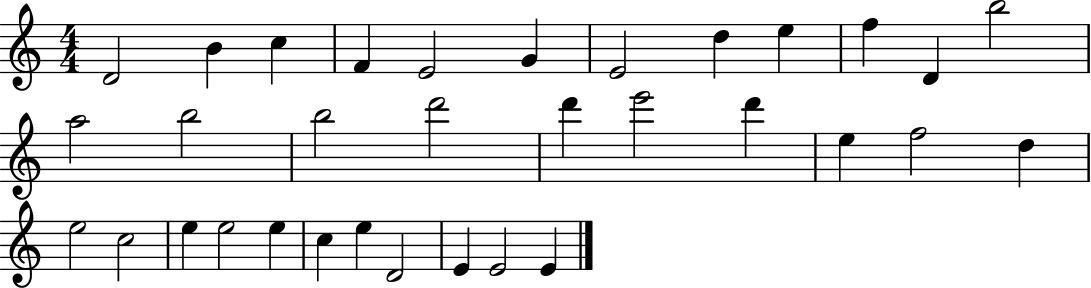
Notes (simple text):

D4/h B4/q C5/q F4/q E4/h G4/q E4/h D5/q E5/q F5/q D4/q B5/h A5/h B5/h B5/h D6/h D6/q E6/h D6/q E5/q F5/h D5/q E5/h C5/h E5/q E5/h E5/q C5/q E5/q D4/h E4/q E4/h E4/q